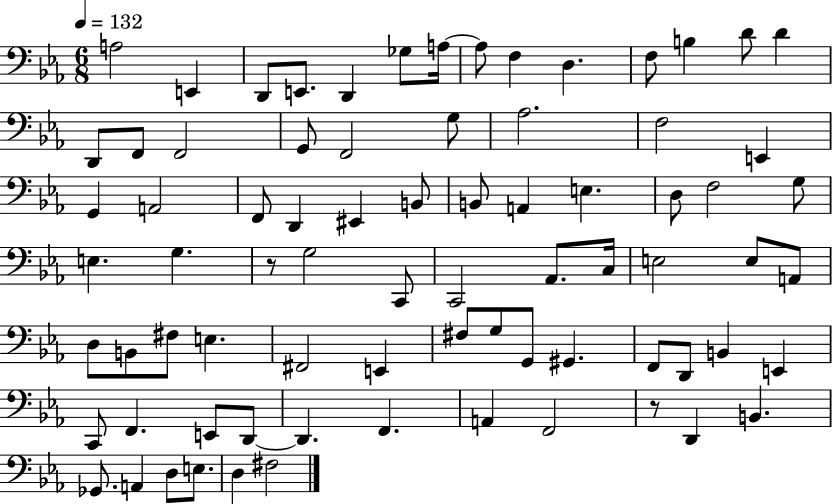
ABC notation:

X:1
T:
M:6/8
L:1/8
Q:1/4=132
K:Eb clef=bass
=A,4 =E,,2 | D,, =E,,3/2 D,,2 _G, =A,/2- | =A, F,2 D,3 | F, =B,2 D D2 |
D,, F,, F,,4 | G,, F,,4 G, | A,6 | F,4 =E,,2 |
G,,2 =A,,4 | F,, D,,2 ^E,,2 =B,, | =B,, =A,,2 =E,3 | D, F,4 G, |
=E,3 G,3 | z G,4 C,, | C,,4 A,,3/2 C,/2 | =E,4 =E, =A,, |
D, =B,, ^F, =E,3 | ^F,,4 =E,,2 | ^F, G, G,, ^G,,3 | F,, D,, =B,,2 =E,,2 |
C,, F,,3 =E,, D,,- | D,,3 F,,3 | =A,,2 F,,4 | z D,,2 =B,,3 |
_G,,3/2 =A,,2 D, =E,3/2 | D,2 ^F,4 |]